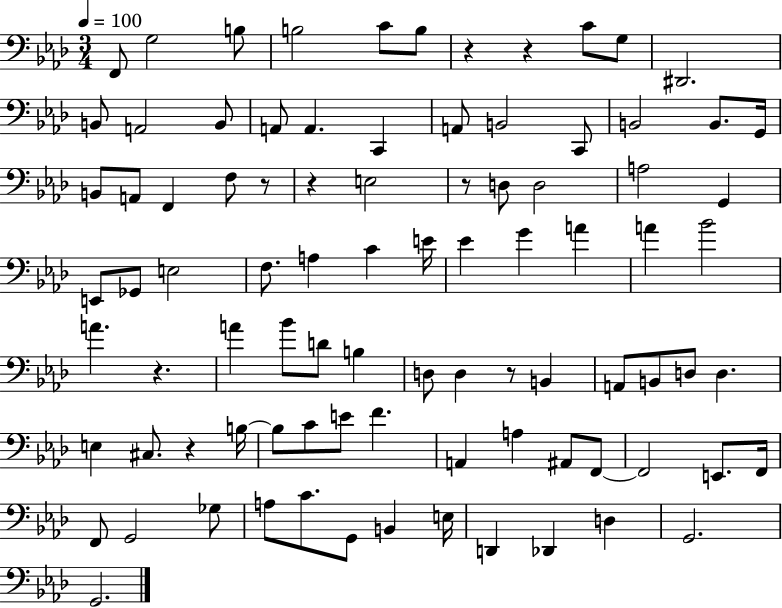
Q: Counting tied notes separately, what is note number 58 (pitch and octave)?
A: B3